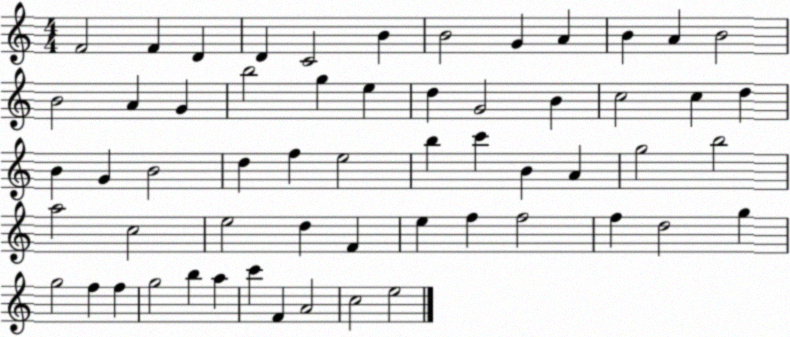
X:1
T:
M:4/4
L:1/8
K:C
F4 F2 D2 | D2 C4 B2 | B4 G2 A2 | B2 A2 B4 |
B4 A2 G2 | b4 g2 e2 | d2 G4 B2 | c4 c2 d2 |
B2 G2 B4 | d2 f2 e4 | b2 c'2 B2 A2 | g4 b4 |
a4 c4 | e4 d2 F2 | e2 f2 f4 | f2 d4 g2 |
g4 f2 f2 | g4 b2 a2 | c'2 F2 A4 | c4 e4 |]